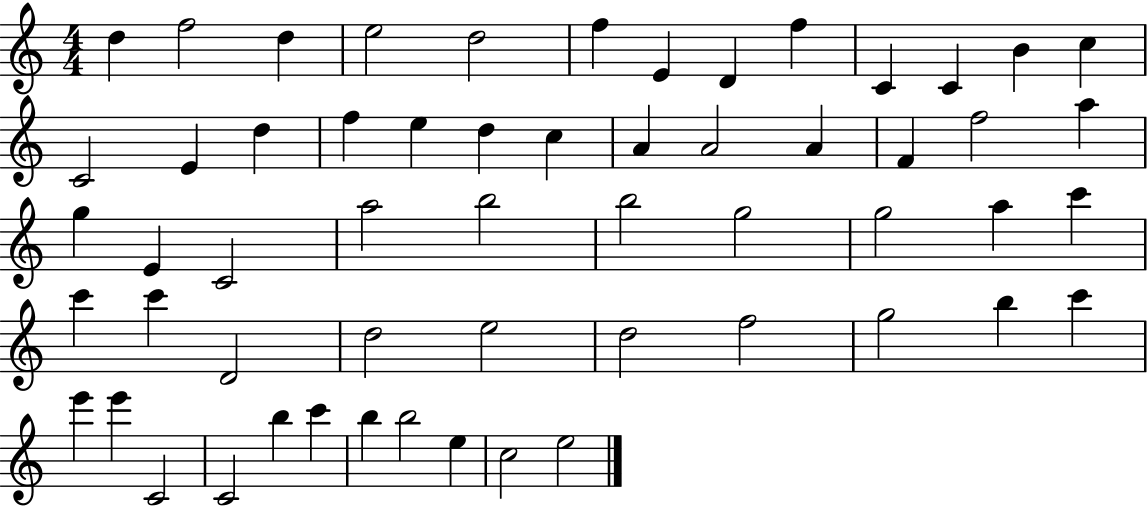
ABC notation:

X:1
T:
M:4/4
L:1/8
K:C
d2 f4 d2 | e4 d4 | f2 E2 D2 f2 | C2 C2 B2 c2 |
C4 E2 d2 | f2 e2 d2 c2 | A2 A4 A2 | F2 f4 a2 |
g2 E2 C4 | a4 b4 | b4 g4 | g4 a2 c'2 |
c'2 c'2 D4 | d4 e4 | d4 f4 | g4 b2 c'2 |
e'2 e'2 C4 | C4 b2 c'2 | b2 b4 e2 | c4 e4 |]